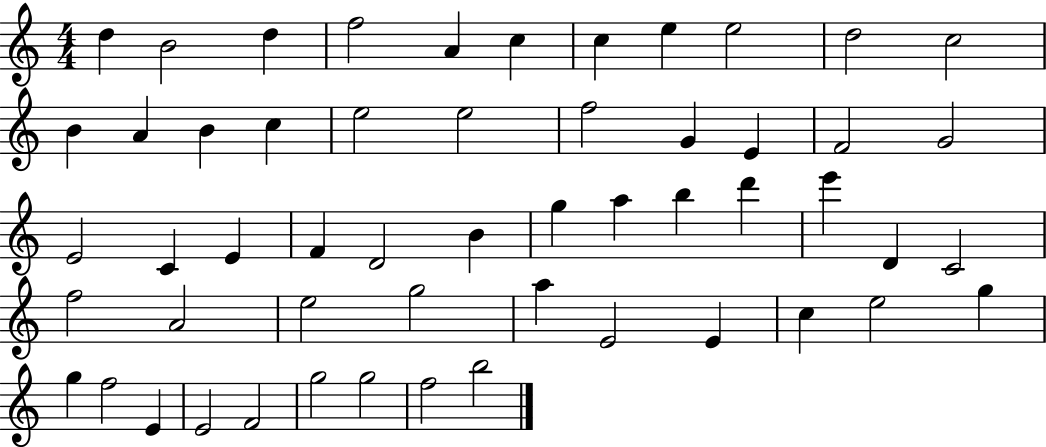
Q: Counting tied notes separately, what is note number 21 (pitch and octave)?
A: F4